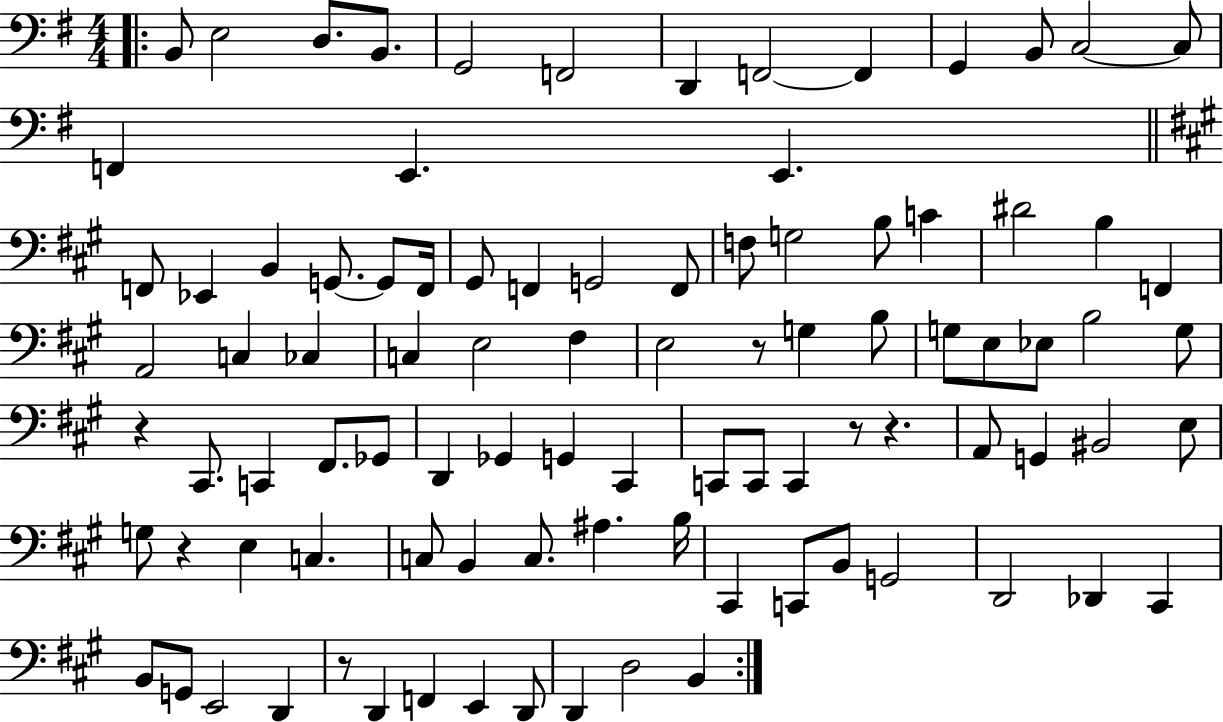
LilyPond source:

{
  \clef bass
  \numericTimeSignature
  \time 4/4
  \key g \major
  \repeat volta 2 { \bar ".|:" b,8 e2 d8. b,8. | g,2 f,2 | d,4 f,2~ f,4 | g,4 b,8 c2~ c8 | \break f,4 e,4. e,4. | \bar "||" \break \key a \major f,8 ees,4 b,4 g,8.~ g,8 f,16 | gis,8 f,4 g,2 f,8 | f8 g2 b8 c'4 | dis'2 b4 f,4 | \break a,2 c4 ces4 | c4 e2 fis4 | e2 r8 g4 b8 | g8 e8 ees8 b2 g8 | \break r4 cis,8. c,4 fis,8. ges,8 | d,4 ges,4 g,4 cis,4 | c,8 c,8 c,4 r8 r4. | a,8 g,4 bis,2 e8 | \break g8 r4 e4 c4. | c8 b,4 c8. ais4. b16 | cis,4 c,8 b,8 g,2 | d,2 des,4 cis,4 | \break b,8 g,8 e,2 d,4 | r8 d,4 f,4 e,4 d,8 | d,4 d2 b,4 | }
}